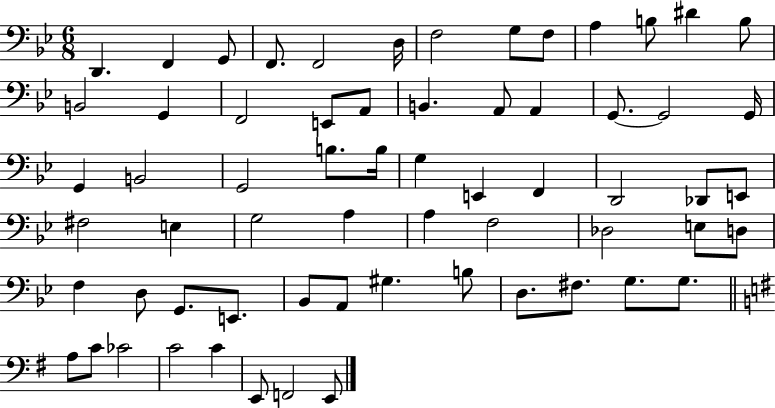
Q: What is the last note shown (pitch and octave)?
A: E2